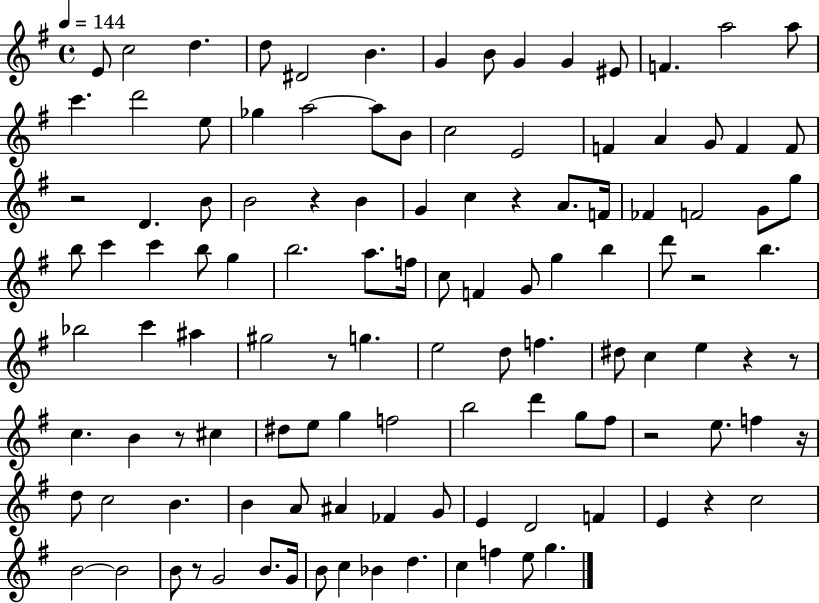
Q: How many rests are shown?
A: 12